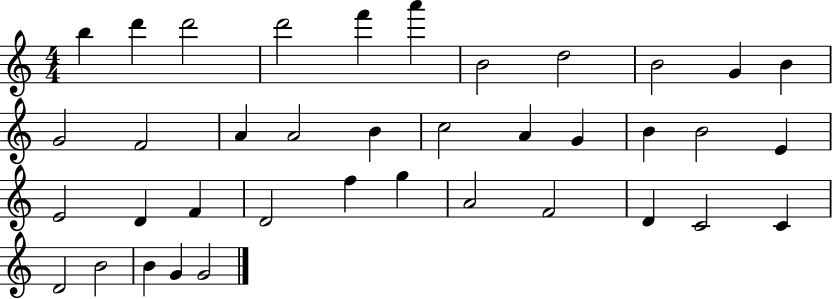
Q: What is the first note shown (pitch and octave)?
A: B5